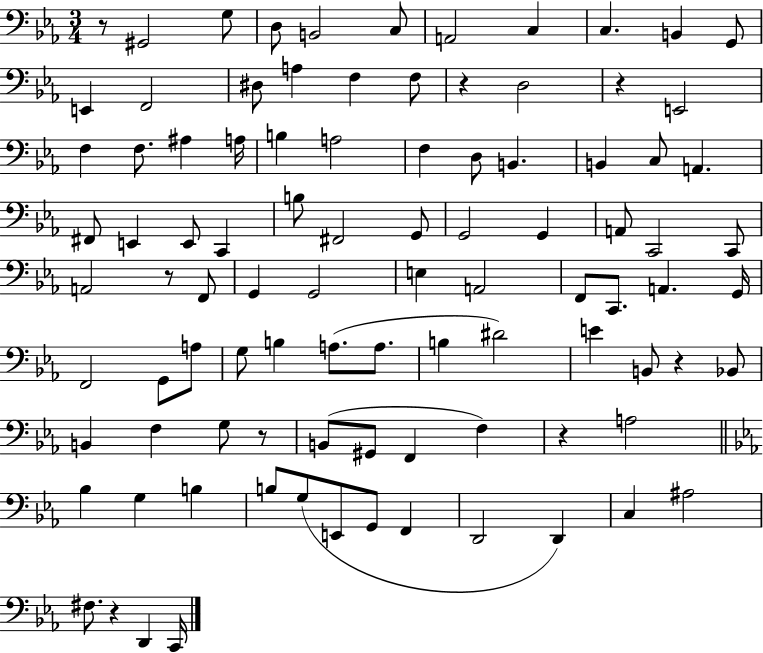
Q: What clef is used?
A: bass